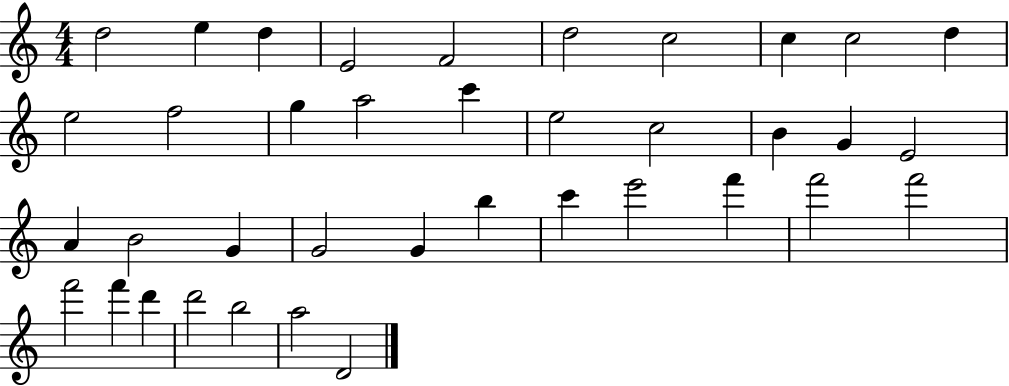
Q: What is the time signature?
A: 4/4